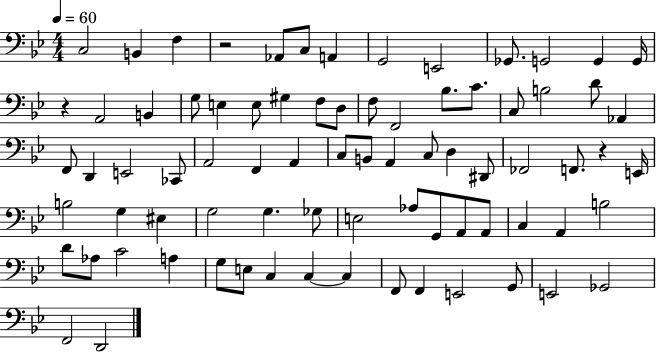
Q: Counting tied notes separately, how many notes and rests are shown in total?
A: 78